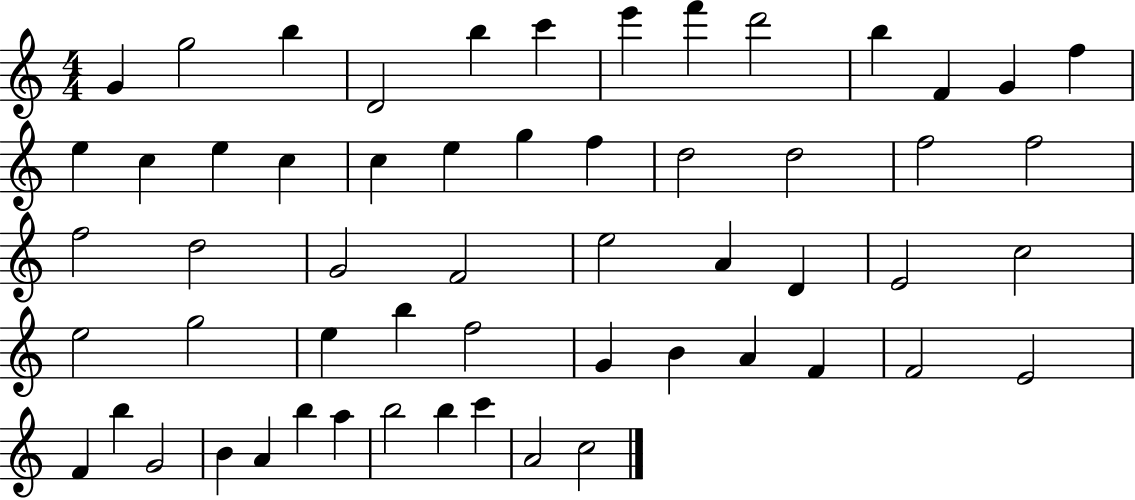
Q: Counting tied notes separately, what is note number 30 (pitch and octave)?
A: E5